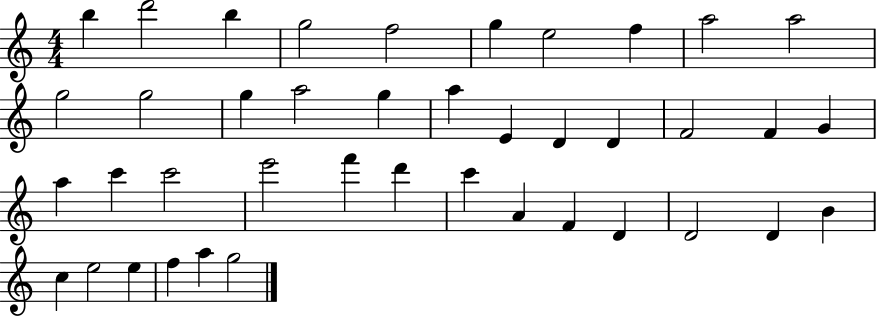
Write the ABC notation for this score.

X:1
T:
M:4/4
L:1/8
K:C
b2 d'4 b2 | g4 f4 | g2 e4 f2 | a4 a4 |
g4 g4 | g2 a4 g2 | a2 E2 D2 D2 | F4 F2 G2 |
a2 c'2 c'4 | e'4 f'2 d'2 | c'2 A2 F2 D2 | D4 D2 B2 |
c2 e4 e2 | f2 a2 g4 |]